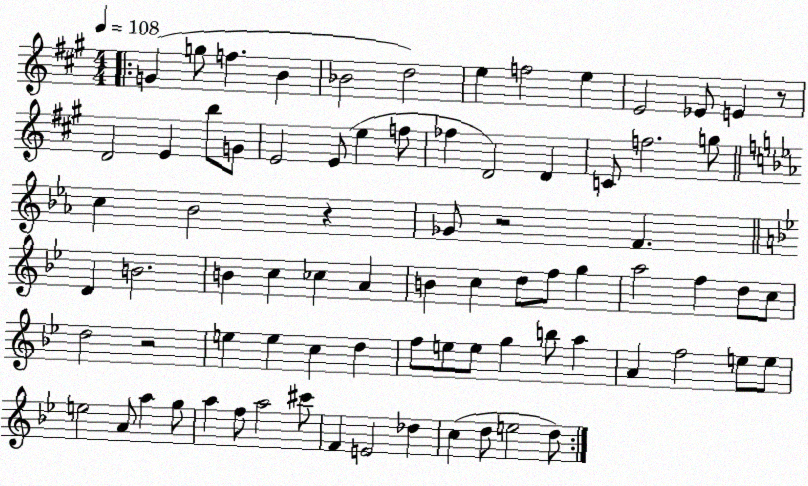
X:1
T:
M:4/4
L:1/8
Q:1/4=108
K:A
|: (=G2 =g =f3 B2 | _B4 d4) | e2 =f4 e2 | E4 _E =E2 z |
D4 E2 b =G | E4 (E e2 =f | _f2 D4) D2 | =C =f6 =g ||
K:Eb
c2 B4 z2 | _G z4 F3 ||
K:Bb
D2 =B6 | =B2 c2 _c2 A2 | =B2 c2 d f g2 | a4 f2 d c |
d4 z4 | =e2 =e2 c2 d2 | f =e =e g2 =b a2 | A2 f4 =e =e |
=e4 A a2 g | a2 f a4 ^c' | F2 =E4 _d2 | (c2 d =e4 d) :|